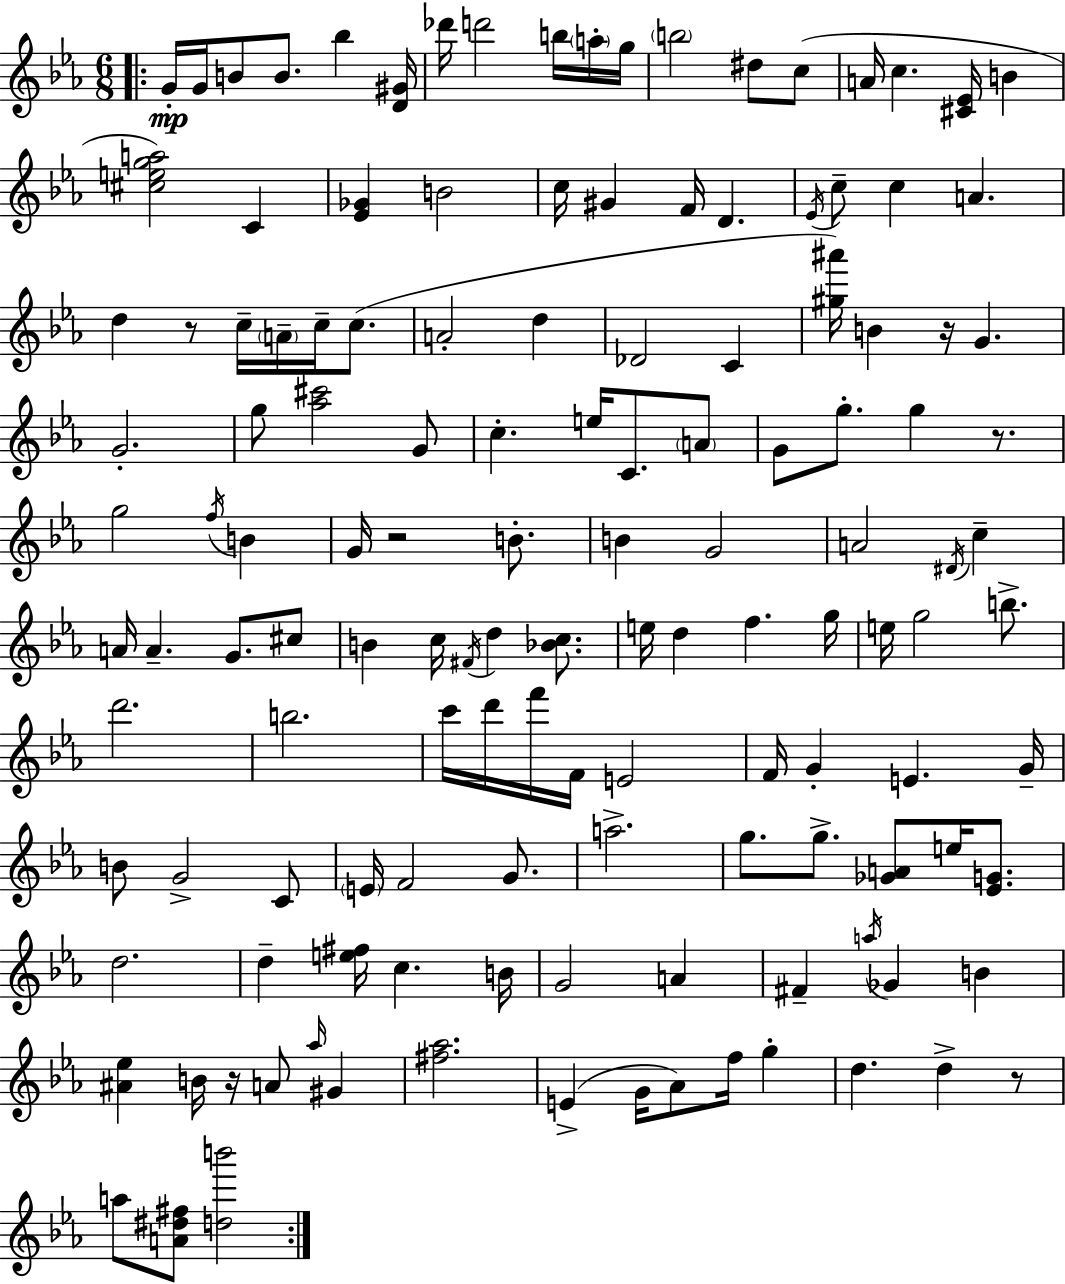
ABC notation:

X:1
T:
M:6/8
L:1/8
K:Eb
|: !mp!.G/2 G/2 =B =B3/2 _b2 [D^G]/2 | _d'/2 =d'4 =b/2 .=a/2 g/2 | =b4 ^d (c | =A/2 c3 [^CE]/2 =B2 |
[^c=eg=a]4) =C2 | [E_G]2 =B4 | c/2 ^G2 F/2 D3 | {/E/2} !tenuto!c c2 =A3 |
d2 z !tenuto!c/2 !tenuto!=A/2 !tenuto!c/2 (c3/2 | .=A4 d2 | _D4 C2 | [^g^a']/2) =B2 z/2 =G3 |
.G6 | g [a^c']4 G | .c3 =e/2 C3/2 =A | G .g3/2 g2 z3/2 |
g4 {/f/2} =B2 | G/2 z4 .=B3/2 | =B2 G4 | =A4 {/^D/2} !tenuto!c2 |
=A/2 !tenuto!=A3 G3/2 ^c | =B2 c/2 {/^F/2} d2 [_Bc]3/2 | =e/2 d2 f3 g/2 | =e/2 g4 !accent!=b3/2 |
d'6 | =b6 | c'/2 d'/2 f'/2 F/2 =E4 | F/2 .G2 =E3 !tenuto!G/2 |
=B !accent!G4 C | =E/2 F4 G3/2 | !accent!=a6 | g3/2 !accent!g3/2 [_G=A] =e/2 [_E=G]3/2 |
d6 | !tenuto!d2 [=e^f]/2 c3 =B/2 | G4 =A2 | !tenuto!^F2 {/=a/2} _G2 =B2 |
[^Ae]2 =B/2 z/2 =A {_a/2} ^G2 | [^fa]6 | (!accent!=E2 G/2 A) f/2 .g2 | d3 !accent!d2 z |
=a [=A^d^f] [=d=b']4 :|